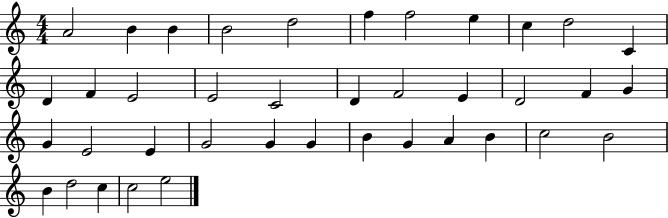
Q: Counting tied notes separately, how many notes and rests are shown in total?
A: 39